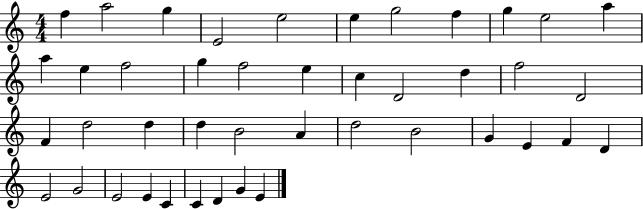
F5/q A5/h G5/q E4/h E5/h E5/q G5/h F5/q G5/q E5/h A5/q A5/q E5/q F5/h G5/q F5/h E5/q C5/q D4/h D5/q F5/h D4/h F4/q D5/h D5/q D5/q B4/h A4/q D5/h B4/h G4/q E4/q F4/q D4/q E4/h G4/h E4/h E4/q C4/q C4/q D4/q G4/q E4/q